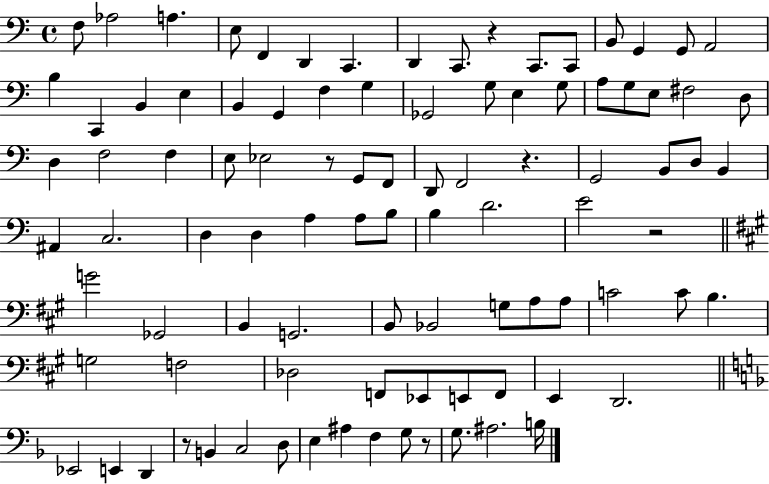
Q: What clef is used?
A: bass